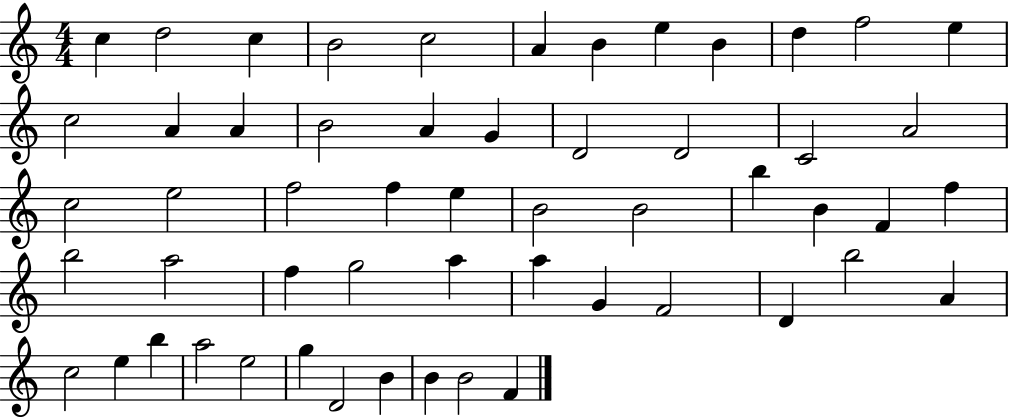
C5/q D5/h C5/q B4/h C5/h A4/q B4/q E5/q B4/q D5/q F5/h E5/q C5/h A4/q A4/q B4/h A4/q G4/q D4/h D4/h C4/h A4/h C5/h E5/h F5/h F5/q E5/q B4/h B4/h B5/q B4/q F4/q F5/q B5/h A5/h F5/q G5/h A5/q A5/q G4/q F4/h D4/q B5/h A4/q C5/h E5/q B5/q A5/h E5/h G5/q D4/h B4/q B4/q B4/h F4/q